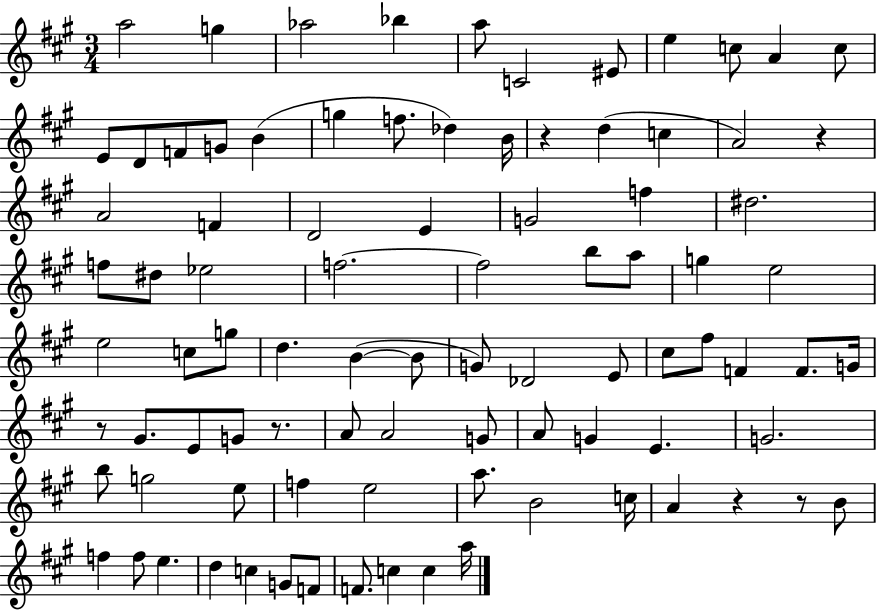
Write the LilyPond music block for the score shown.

{
  \clef treble
  \numericTimeSignature
  \time 3/4
  \key a \major
  a''2 g''4 | aes''2 bes''4 | a''8 c'2 eis'8 | e''4 c''8 a'4 c''8 | \break e'8 d'8 f'8 g'8 b'4( | g''4 f''8. des''4) b'16 | r4 d''4( c''4 | a'2) r4 | \break a'2 f'4 | d'2 e'4 | g'2 f''4 | dis''2. | \break f''8 dis''8 ees''2 | f''2.~ | f''2 b''8 a''8 | g''4 e''2 | \break e''2 c''8 g''8 | d''4. b'4~( b'8 | g'8) des'2 e'8 | cis''8 fis''8 f'4 f'8. g'16 | \break r8 gis'8. e'8 g'8 r8. | a'8 a'2 g'8 | a'8 g'4 e'4. | g'2. | \break b''8 g''2 e''8 | f''4 e''2 | a''8. b'2 c''16 | a'4 r4 r8 b'8 | \break f''4 f''8 e''4. | d''4 c''4 g'8 f'8 | f'8. c''4 c''4 a''16 | \bar "|."
}